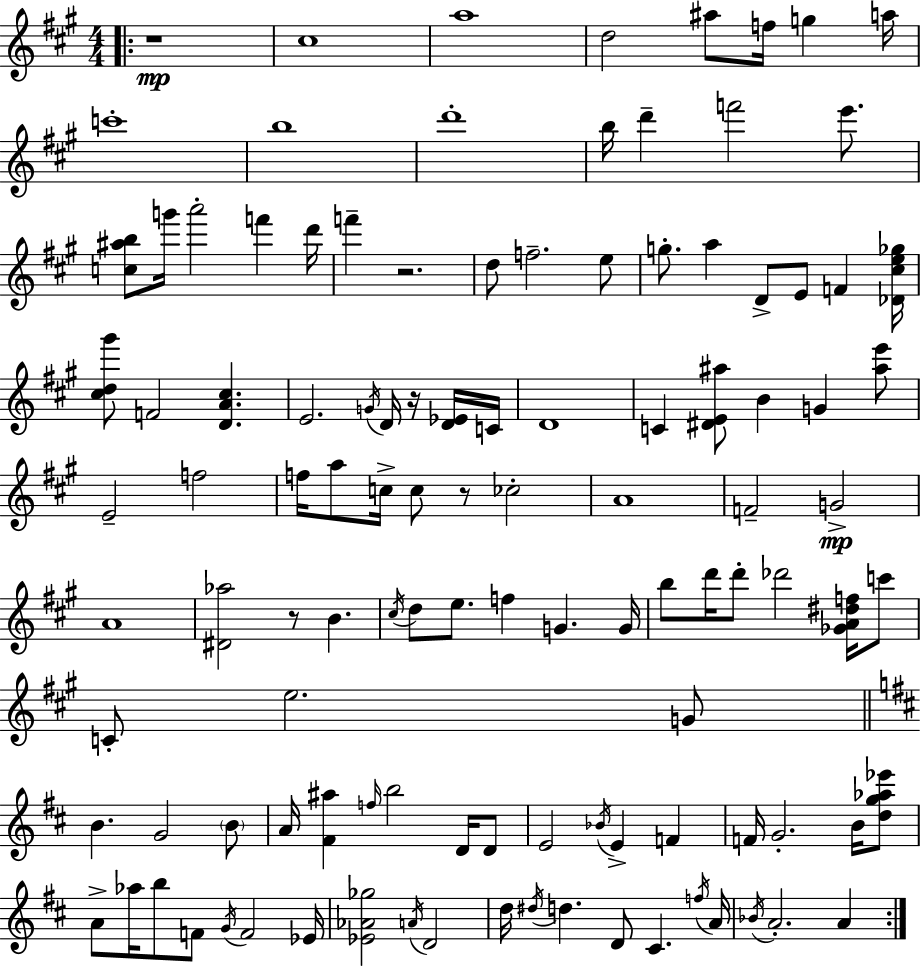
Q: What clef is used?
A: treble